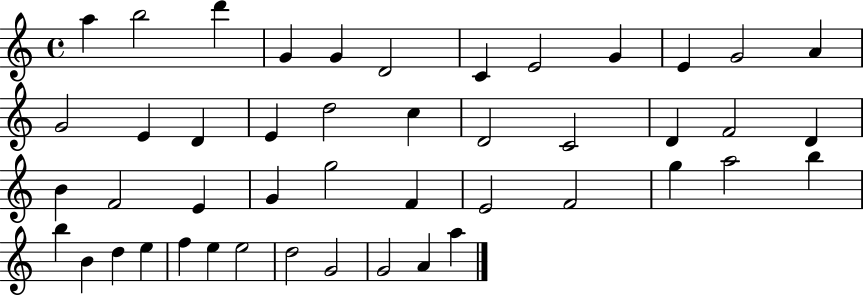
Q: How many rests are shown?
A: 0